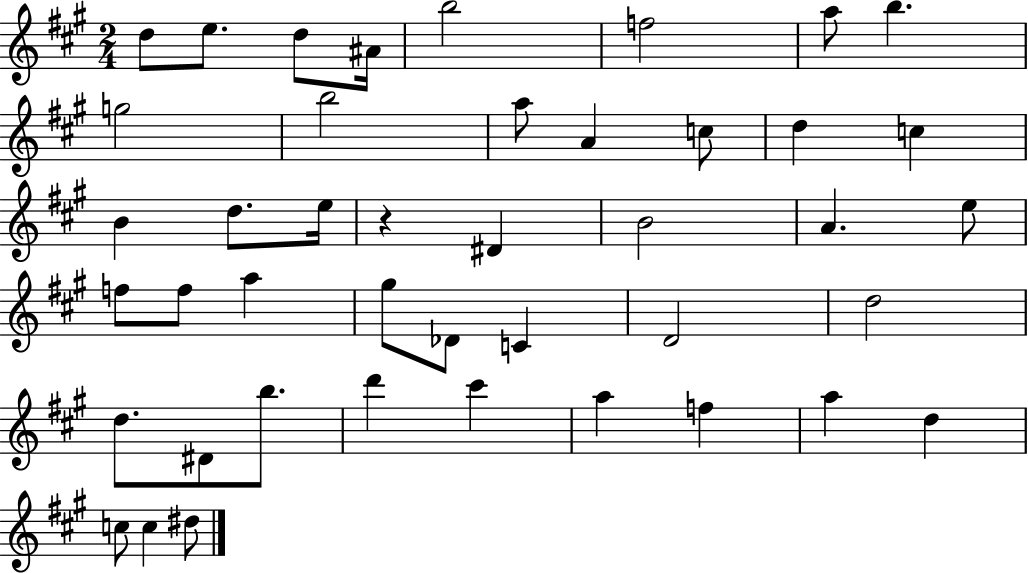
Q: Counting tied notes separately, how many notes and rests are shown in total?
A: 43